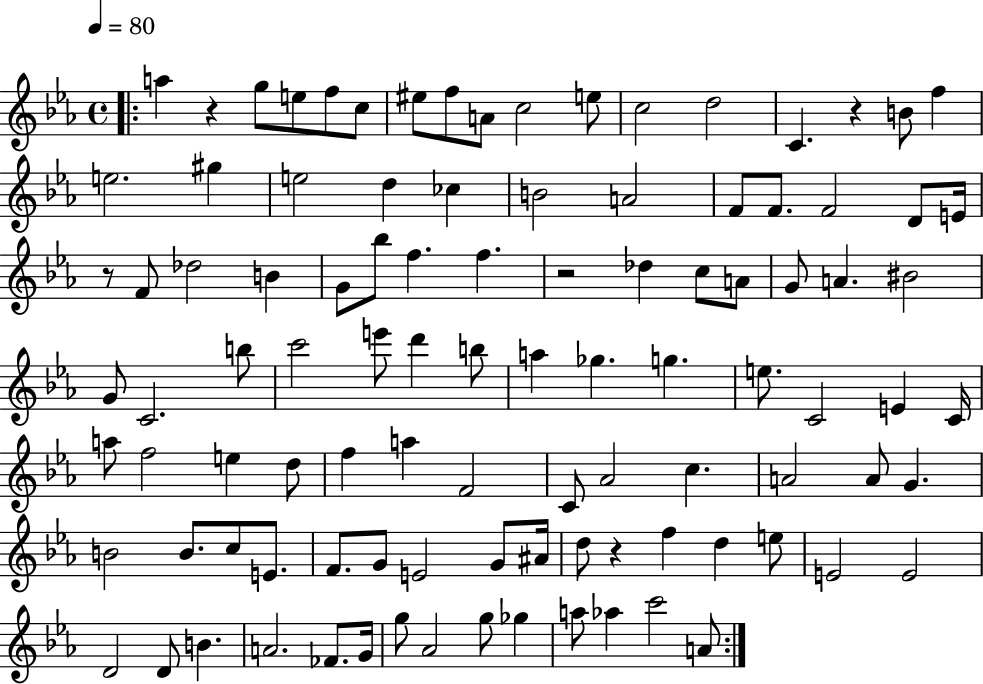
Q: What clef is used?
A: treble